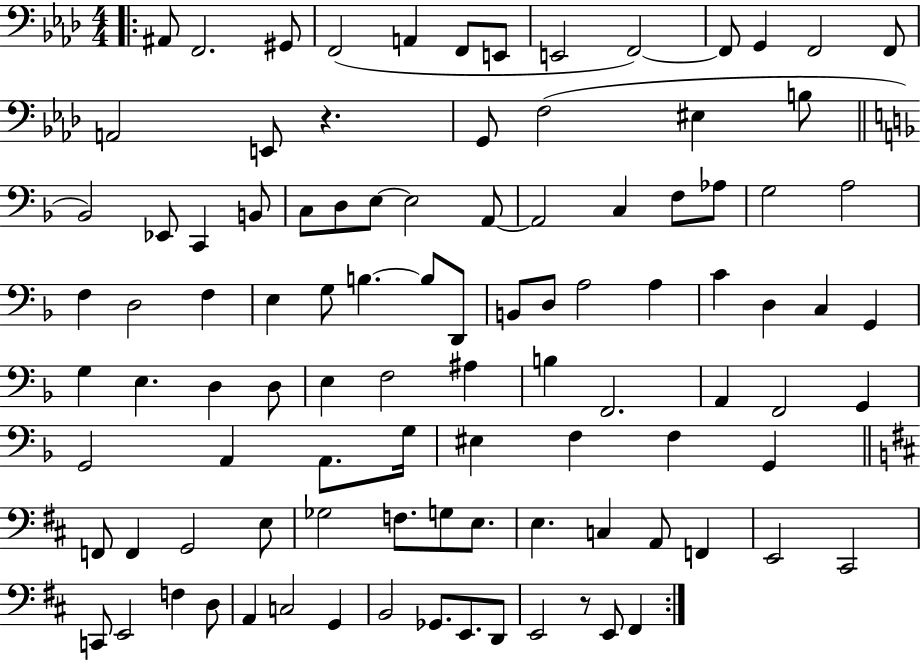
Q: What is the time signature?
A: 4/4